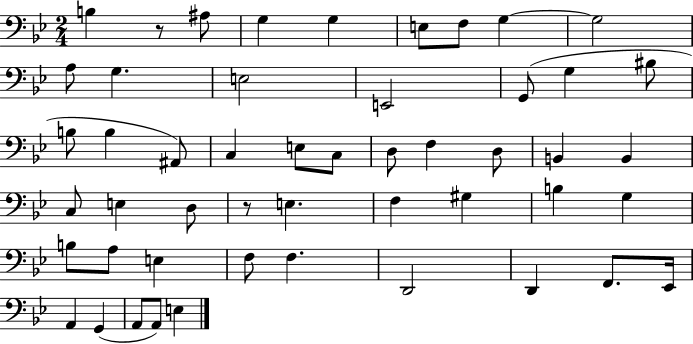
{
  \clef bass
  \numericTimeSignature
  \time 2/4
  \key bes \major
  b4 r8 ais8 | g4 g4 | e8 f8 g4~ | g2 | \break a8 g4. | e2 | e,2 | g,8( g4 bis8 | \break b8 b4 ais,8) | c4 e8 c8 | d8 f4 d8 | b,4 b,4 | \break c8 e4 d8 | r8 e4. | f4 gis4 | b4 g4 | \break b8 a8 e4 | f8 f4. | d,2 | d,4 f,8. ees,16 | \break a,4 g,4( | a,8 a,8) e4 | \bar "|."
}